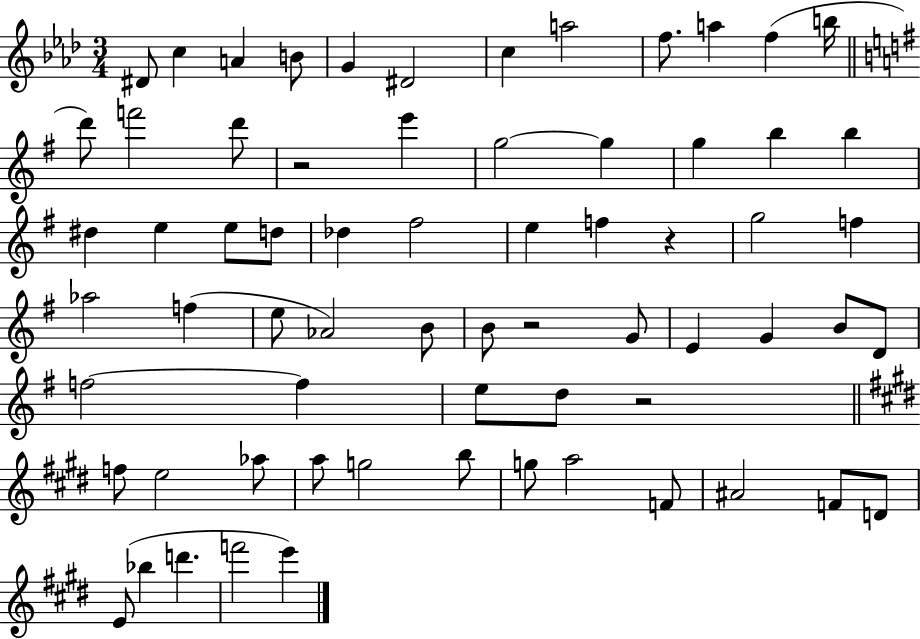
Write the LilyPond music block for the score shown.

{
  \clef treble
  \numericTimeSignature
  \time 3/4
  \key aes \major
  dis'8 c''4 a'4 b'8 | g'4 dis'2 | c''4 a''2 | f''8. a''4 f''4( b''16 | \break \bar "||" \break \key e \minor d'''8) f'''2 d'''8 | r2 e'''4 | g''2~ g''4 | g''4 b''4 b''4 | \break dis''4 e''4 e''8 d''8 | des''4 fis''2 | e''4 f''4 r4 | g''2 f''4 | \break aes''2 f''4( | e''8 aes'2) b'8 | b'8 r2 g'8 | e'4 g'4 b'8 d'8 | \break f''2~ f''4 | e''8 d''8 r2 | \bar "||" \break \key e \major f''8 e''2 aes''8 | a''8 g''2 b''8 | g''8 a''2 f'8 | ais'2 f'8 d'8 | \break e'8( bes''4 d'''4. | f'''2 e'''4) | \bar "|."
}